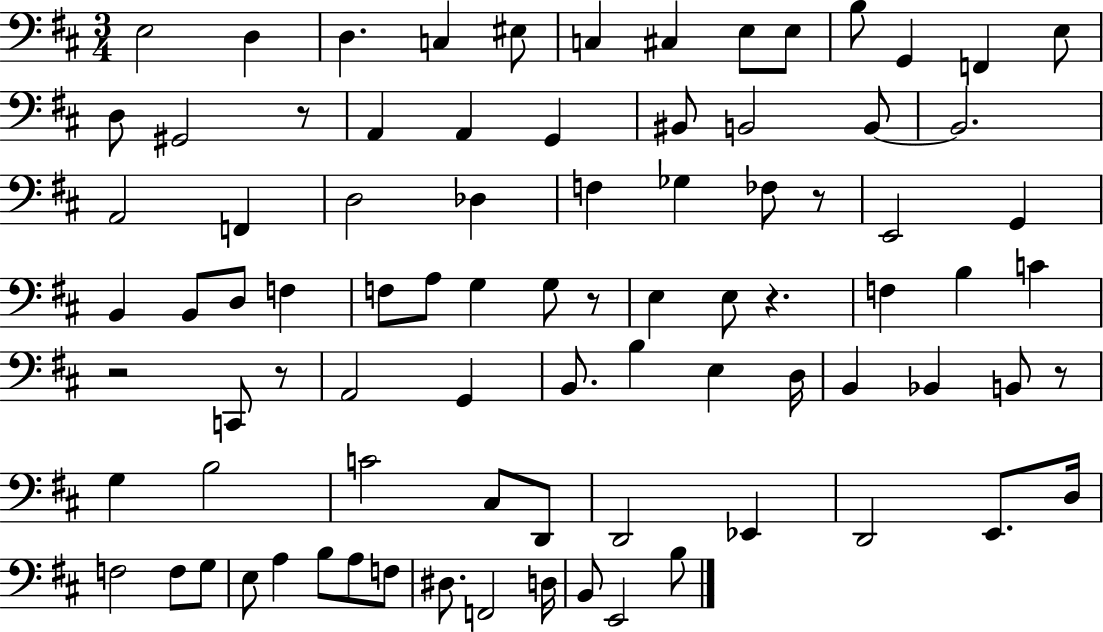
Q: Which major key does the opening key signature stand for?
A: D major